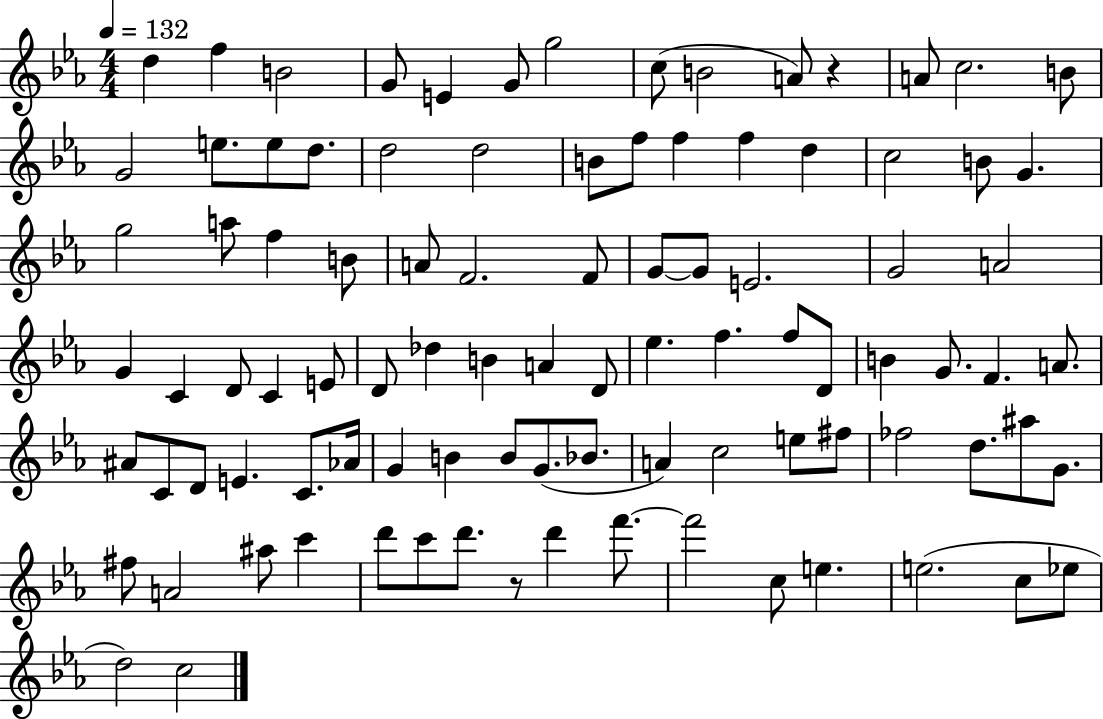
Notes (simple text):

D5/q F5/q B4/h G4/e E4/q G4/e G5/h C5/e B4/h A4/e R/q A4/e C5/h. B4/e G4/h E5/e. E5/e D5/e. D5/h D5/h B4/e F5/e F5/q F5/q D5/q C5/h B4/e G4/q. G5/h A5/e F5/q B4/e A4/e F4/h. F4/e G4/e G4/e E4/h. G4/h A4/h G4/q C4/q D4/e C4/q E4/e D4/e Db5/q B4/q A4/q D4/e Eb5/q. F5/q. F5/e D4/e B4/q G4/e. F4/q. A4/e. A#4/e C4/e D4/e E4/q. C4/e. Ab4/s G4/q B4/q B4/e G4/e. Bb4/e. A4/q C5/h E5/e F#5/e Fb5/h D5/e. A#5/e G4/e. F#5/e A4/h A#5/e C6/q D6/e C6/e D6/e. R/e D6/q F6/e. F6/h C5/e E5/q. E5/h. C5/e Eb5/e D5/h C5/h